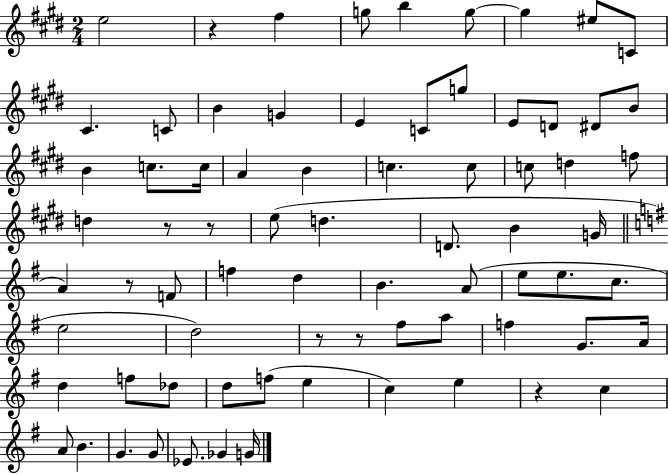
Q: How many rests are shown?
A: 7